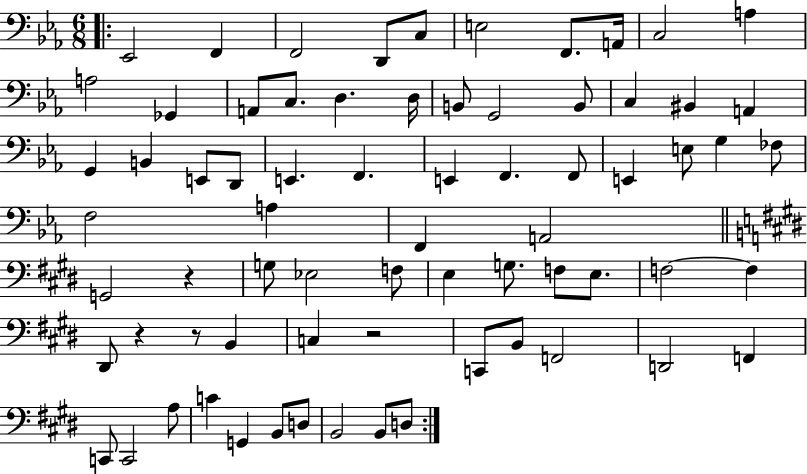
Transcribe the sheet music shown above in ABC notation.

X:1
T:
M:6/8
L:1/8
K:Eb clef=bass
|: E,,4 F,,2 | F,,4 D,, C, | =E,4 F,,3/2 =A,,/2 | C,4 =A,2 |
=A,4 _G,,2 | =A,, C,3/2 D,3 D,/2 | =B,, G,,4 =B,, | C,2 ^B,,2 =A,,2 |
G,,2 =B,,2 =E,, D,, | =E,,3 F,,3 | =E,,2 F,,3 F,, | =E,,2 =E, G,2 _F, |
F,4 =A,2 | F,,2 =A,,4 ||
K:E clef=bass
=G,,4 z2 | =G, _E,4 =F, | E,2 =G,3/2 =F, E,3/2 | =F,4- =F,2 |
D,, z2 z B,,2 | =C,2 z4 | =C,, B,, =F,,4 | =D,,4 =F,,2 |
=C,, =C,,4 A, | =C2 =G,,2 B,, =D, | B,,4 B,, =D, :|